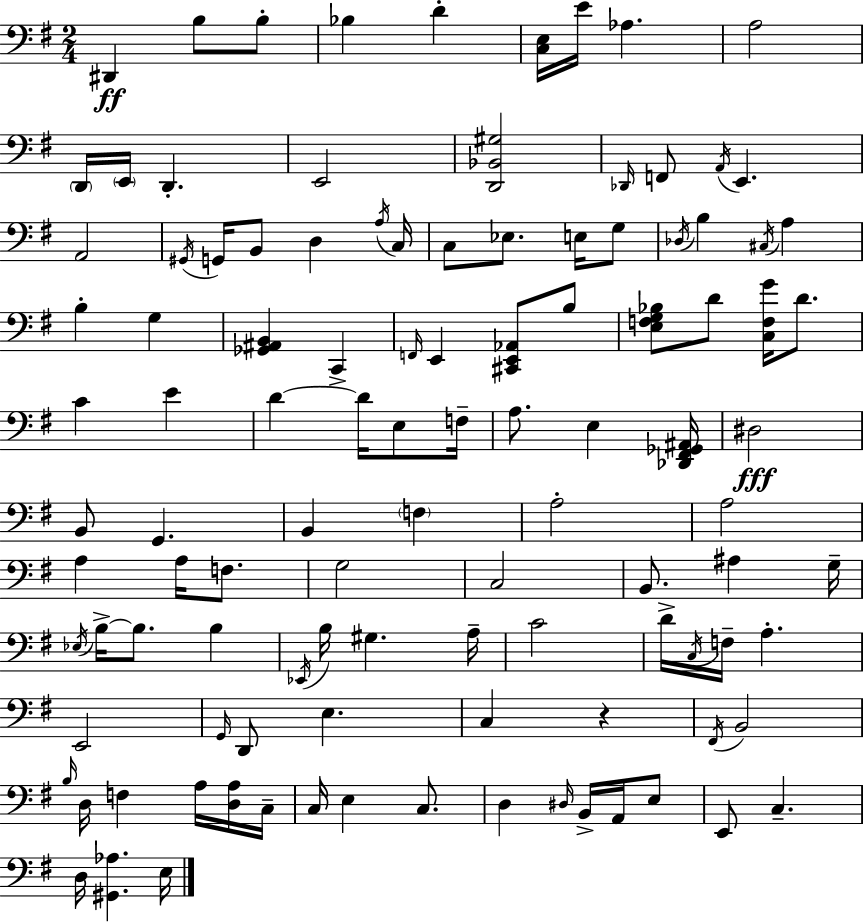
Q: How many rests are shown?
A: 1